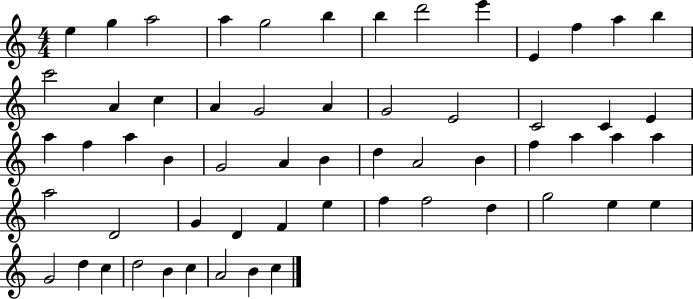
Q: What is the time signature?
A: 4/4